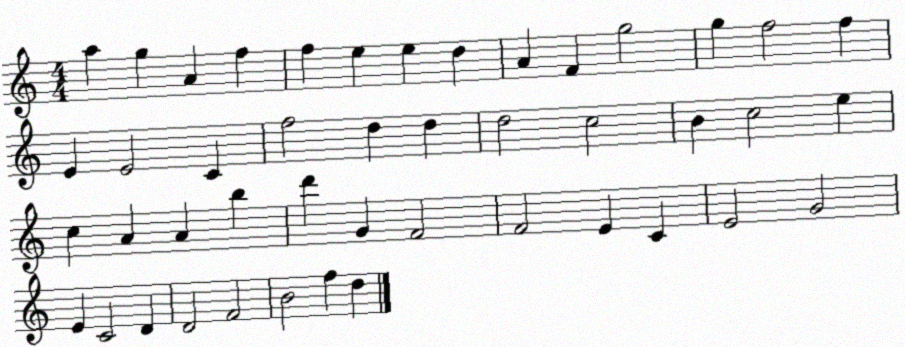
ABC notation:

X:1
T:
M:4/4
L:1/8
K:C
a2 g2 A2 f2 | f2 e2 e2 d2 | A2 F2 g4 | g2 f4 f2 |
E2 E4 C2 | f4 d2 d2 | d4 c4 | B2 c4 e2 |
c2 A2 A2 b2 | d'2 G2 F4 | F4 E2 C2 | E4 G4 |
E2 C4 D2 | D4 F4 | B4 f2 d2 |]